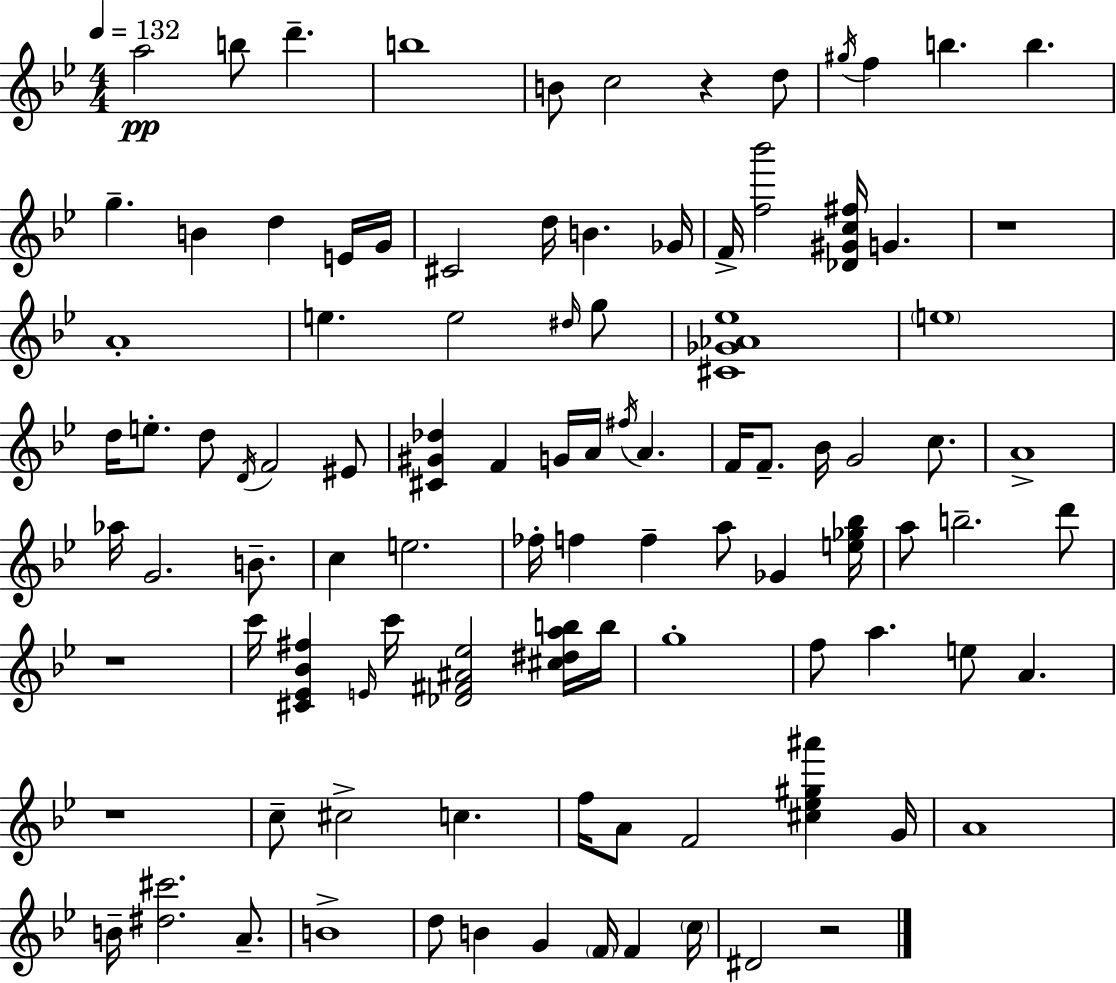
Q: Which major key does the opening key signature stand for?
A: Bb major